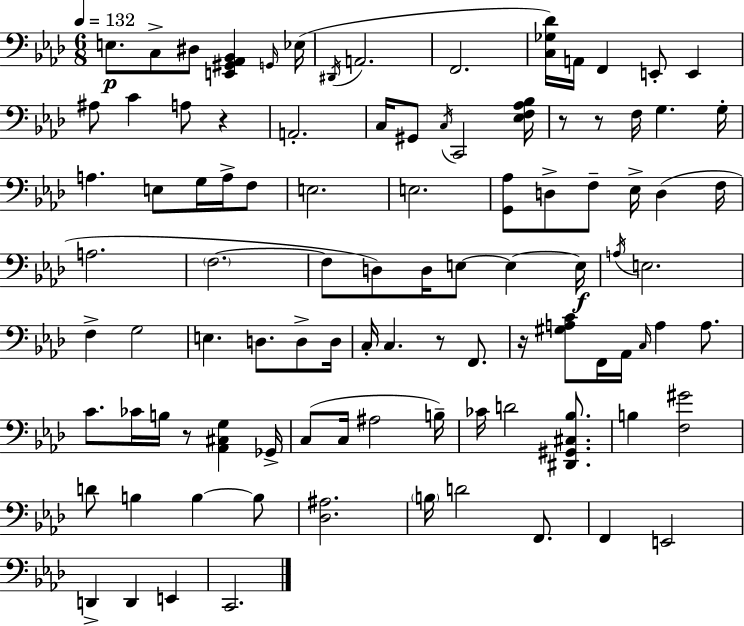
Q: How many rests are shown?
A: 6